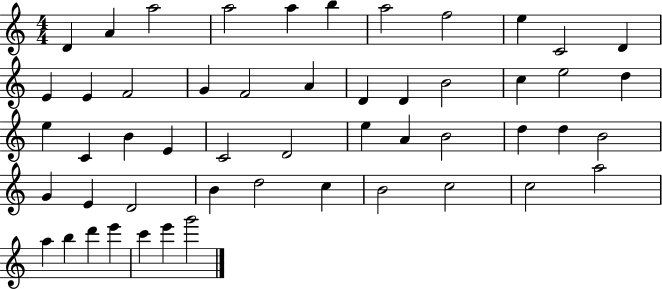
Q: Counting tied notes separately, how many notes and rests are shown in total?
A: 52